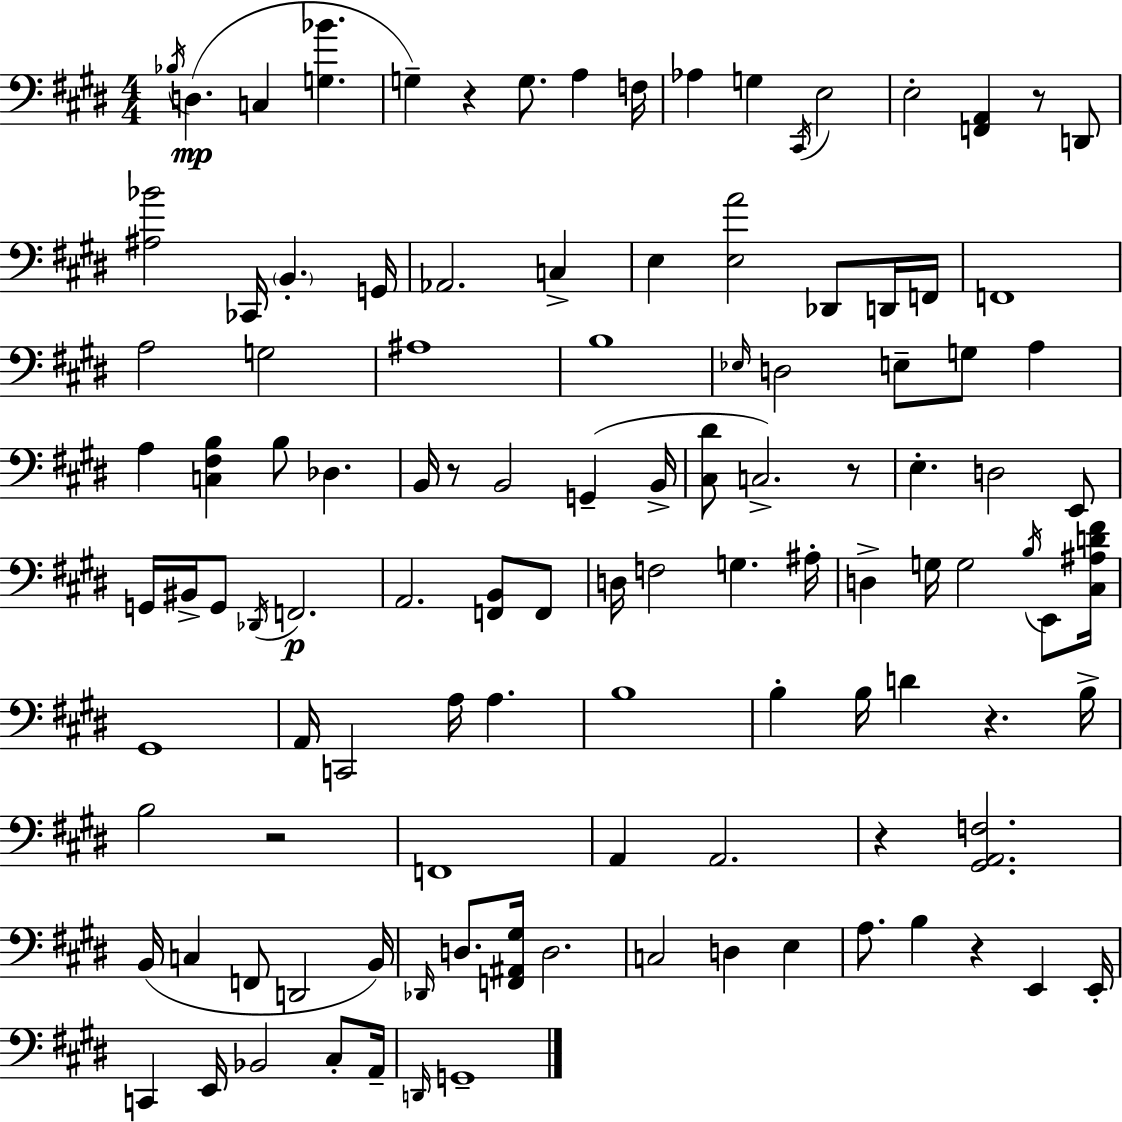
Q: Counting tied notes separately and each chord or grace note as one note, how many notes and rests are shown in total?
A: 113